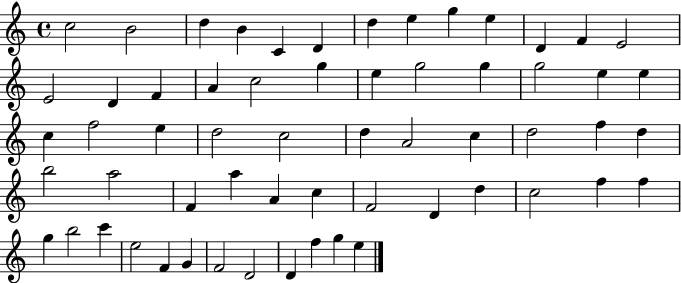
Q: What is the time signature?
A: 4/4